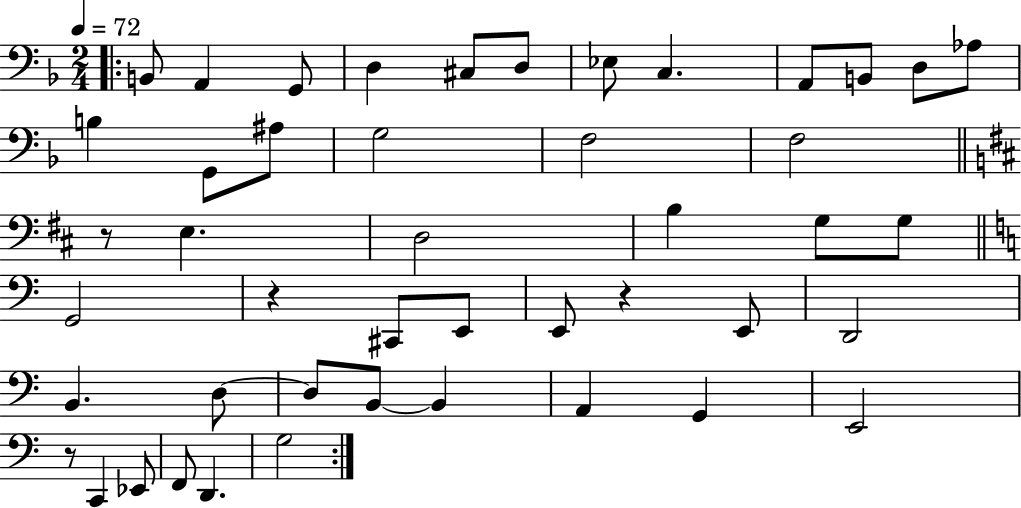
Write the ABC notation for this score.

X:1
T:
M:2/4
L:1/8
Q:1/4=72
K:F clef=bass
|: =B,, A,,2 G,, | D,2 ^C, D, | _E, C,3 | A,, =B,, D, _A, |
=B,2 G,, ^A, | G,4 | F,4 | F,4 ||
K:D clef=bass
z E,3 | D,4 | B,2 G, G, ||
K:C clef=bass
G,,4 | z2 ^C,, E,, | E,, z2 E,, | D,,4 |
B,,3 D,- | D, B,,- B,,2 | A,,2 G,,2 | E,,4 |
z C,,2 _E,, | F,, D,,3 | G,4 :|